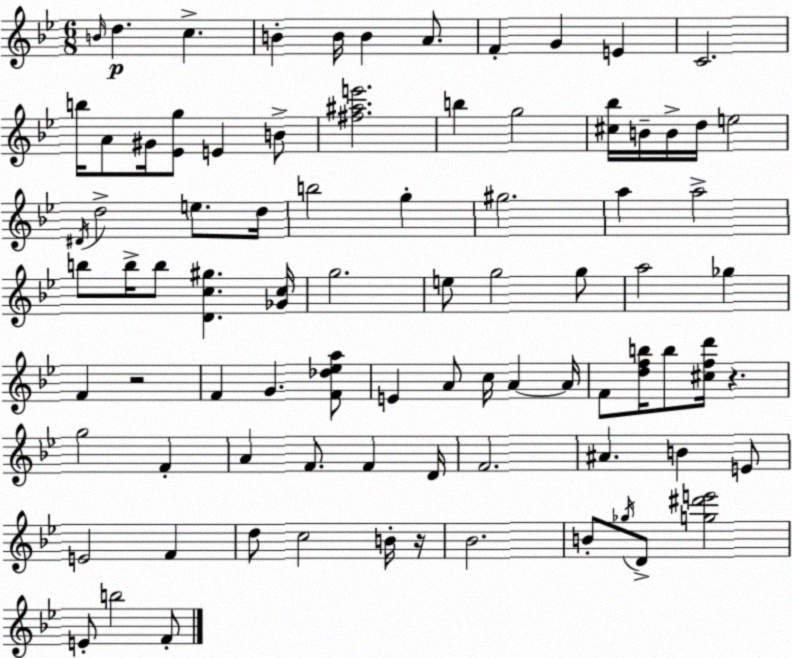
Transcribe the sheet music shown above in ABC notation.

X:1
T:
M:6/8
L:1/8
K:Bb
{=B/2} !p!d3 !accent!c3 | .=B2 =B/2 =B2 A3/2 | .F2 G2 =E2 | C6 |
=b/2 A ^G/2 [E=g] =E2 !accent!=B | [^f^a=e']6 | =b2 g4 | [^cb]/2 !tenuto!=B/2 !accent!=B/2 d/2 =e4 |
{/^D/2} !accent!=d4 =e3/2 =d/2 | =b4 .g2 | ^g6 | a2 !accent!a4 |
=b !accent!=b/2 =b [Dc^g]3 [_Gc]/2 | g6 | =e g4 g | a4 _g2 |
F2 z4 | F2 G3 [F_dea] | =E2 A c/2 A2- A/2 | F [df=b]/2 =b [^cfd']/2 z3 |
g4 .F2 | A2 F3/2 F2 D/2 | F6 | ^A3 =B2 =E |
=E4 F2 | d c4 .=B/2 z/2 | B6 | .=B {/_g/2} !accent!D [=g^d'=e']4 |
.=E =b4 .F |]